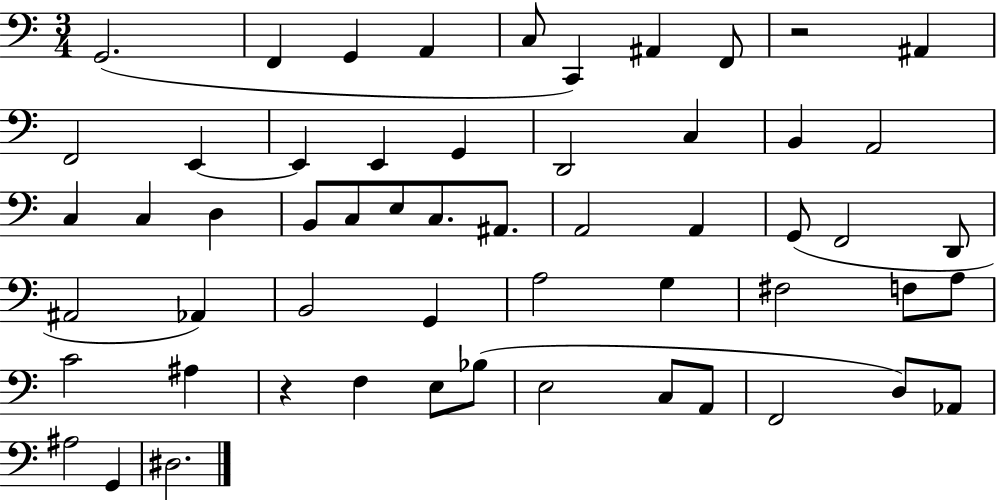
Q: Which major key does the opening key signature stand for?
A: C major